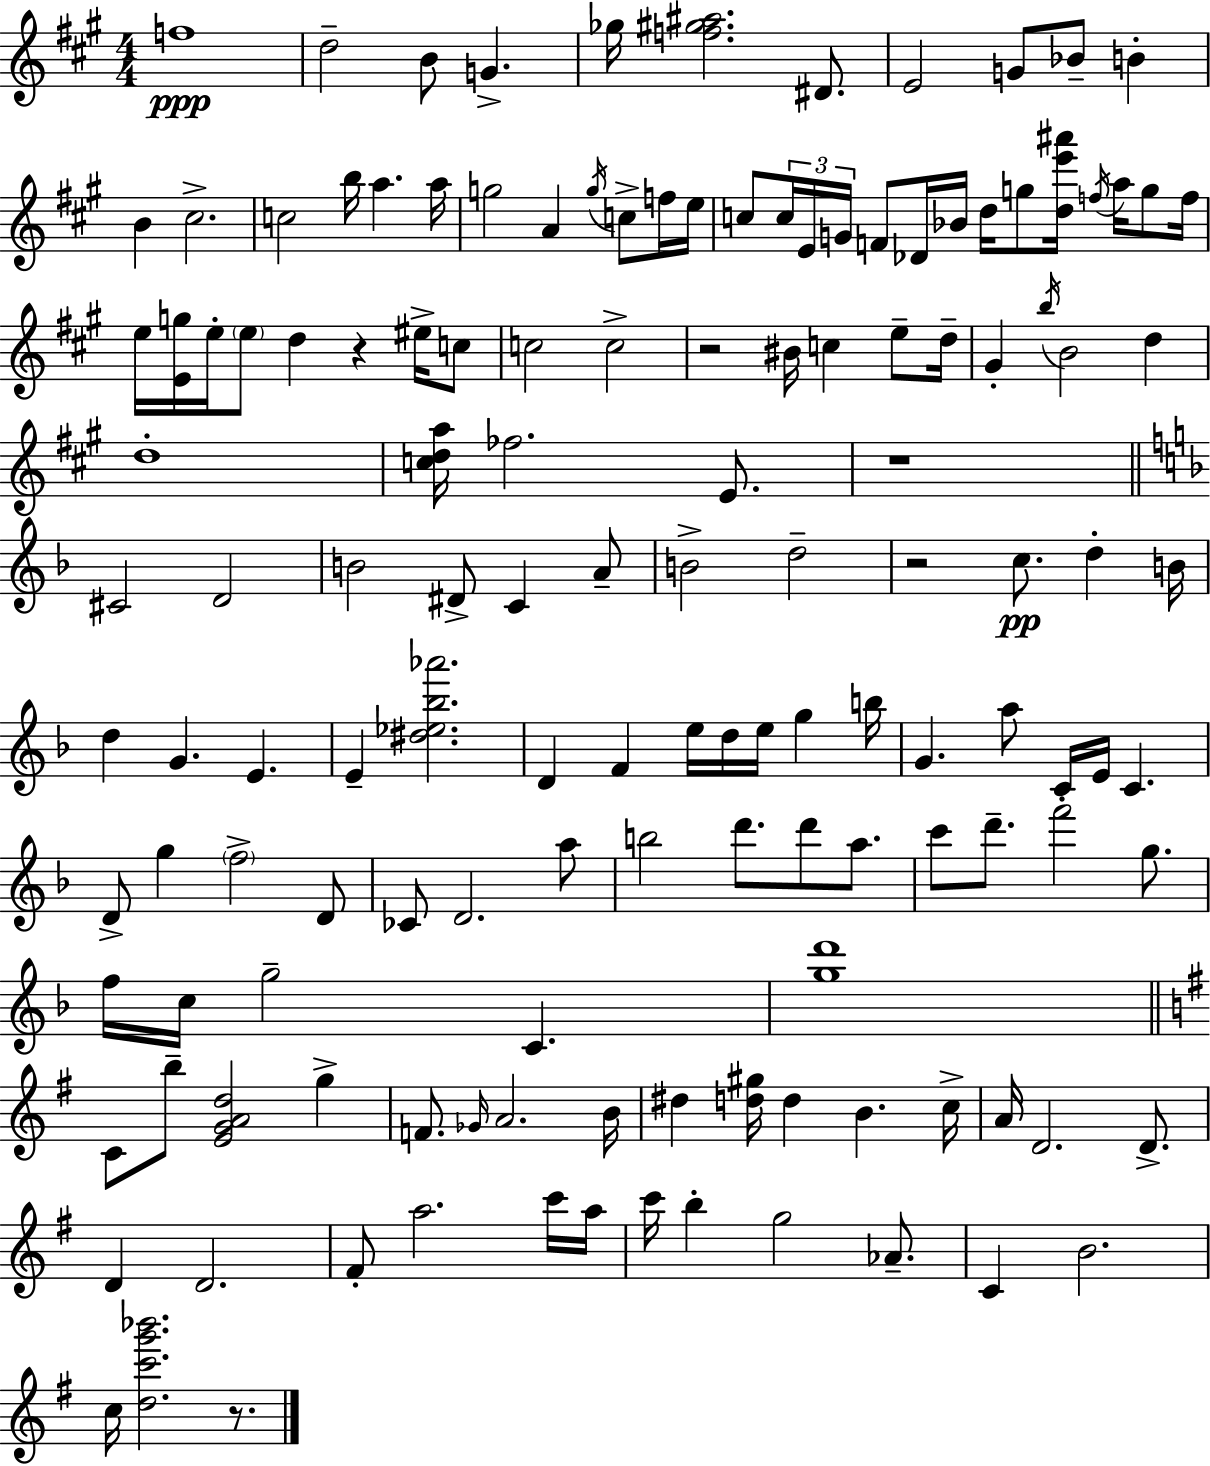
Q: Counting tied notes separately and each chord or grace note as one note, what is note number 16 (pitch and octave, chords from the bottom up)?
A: A5